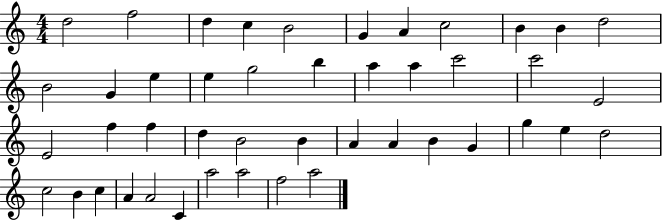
{
  \clef treble
  \numericTimeSignature
  \time 4/4
  \key c \major
  d''2 f''2 | d''4 c''4 b'2 | g'4 a'4 c''2 | b'4 b'4 d''2 | \break b'2 g'4 e''4 | e''4 g''2 b''4 | a''4 a''4 c'''2 | c'''2 e'2 | \break e'2 f''4 f''4 | d''4 b'2 b'4 | a'4 a'4 b'4 g'4 | g''4 e''4 d''2 | \break c''2 b'4 c''4 | a'4 a'2 c'4 | a''2 a''2 | f''2 a''2 | \break \bar "|."
}